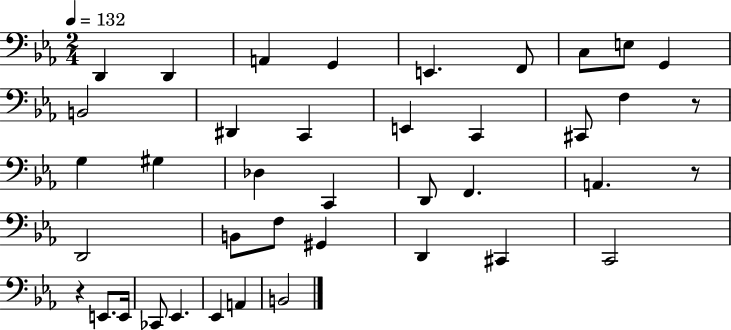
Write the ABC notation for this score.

X:1
T:
M:2/4
L:1/8
Q:1/4=132
K:Eb clef=bass
D,,2 D,,2 | =A,,2 G,,2 | =E,,3 F,, | C, =E, G,,2 |
=B,,4 | ^D,,2 C,,2 | =E,,2 C,,2 | ^C,, F,2 z |
G,2 ^G,2 | _D,2 C,,2 | D,, F,,3 | =A,,3 z |
D,,4 | =B,, F, ^G,,2 | D,,2 ^C,,2 | C,,4 |
z2 =E,,3/2 =E,,/2 | _C,, E,,3 | E,,2 =A,,2 | =B,,4 |]